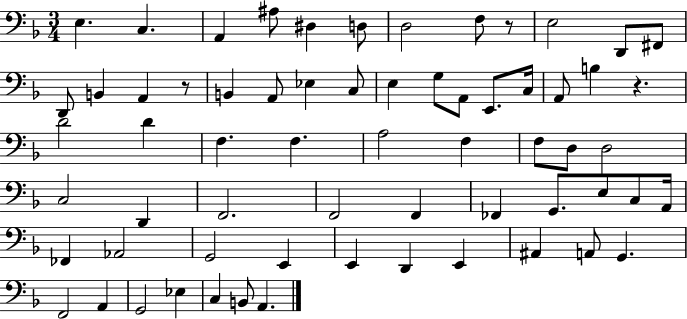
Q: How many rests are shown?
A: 3